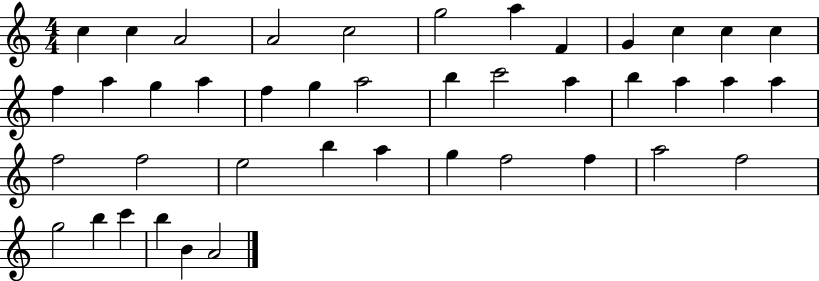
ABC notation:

X:1
T:
M:4/4
L:1/8
K:C
c2 c2 A4 | A4 c4 | g4 a2 F2 | G2 c2 c2 c2 |
f2 a2 g2 a2 | f2 g2 a4 | b2 c'4 a2 | b2 a2 a2 a2 |
f4 f4 | e4 b2 a2 | g2 f4 f2 | a4 f4 |
g4 b2 c'2 | b2 B2 A4 |]